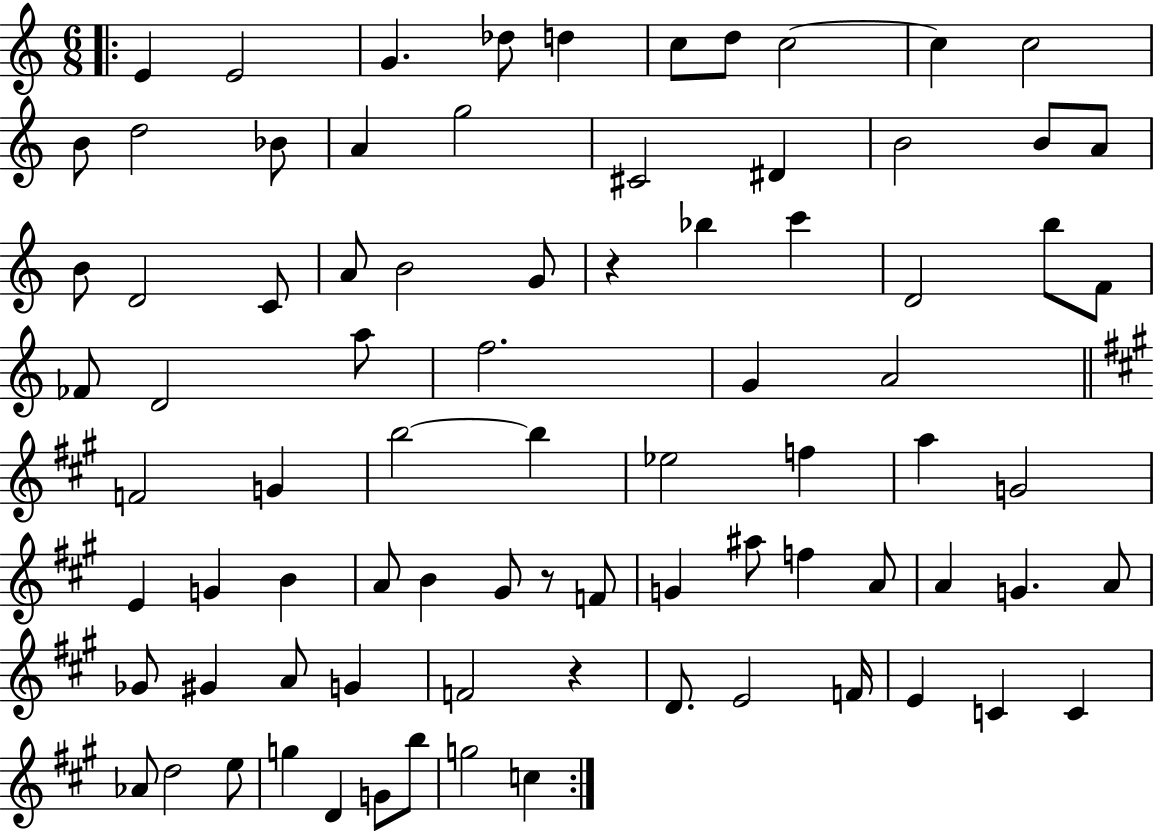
X:1
T:
M:6/8
L:1/8
K:C
|: E2 E4 | G3 _d =d2 | c d c4- | c2 c4 |
B d4 _B | A2 g4 | ^C4 ^D2 | B4 B A |
B D4 C | A B4 G | z2 _b2 c'2 | D4 b F |
_F D4 a | f6 | G2 A4 ||
K:A
=F4 =G2 | b4- b2 | _e4 =f2 | a2 =G4 |
E2 =G2 B2 | A B2 G z =F | =G2 ^a =f2 =A | A2 =G3 A |
_G ^G2 A =G2 | =F4 z2 | D3/2 E4 =F/2 | E2 =C2 =C2 |
_A d4 e | =g2 D2 =G b | =g4 =c2 :|